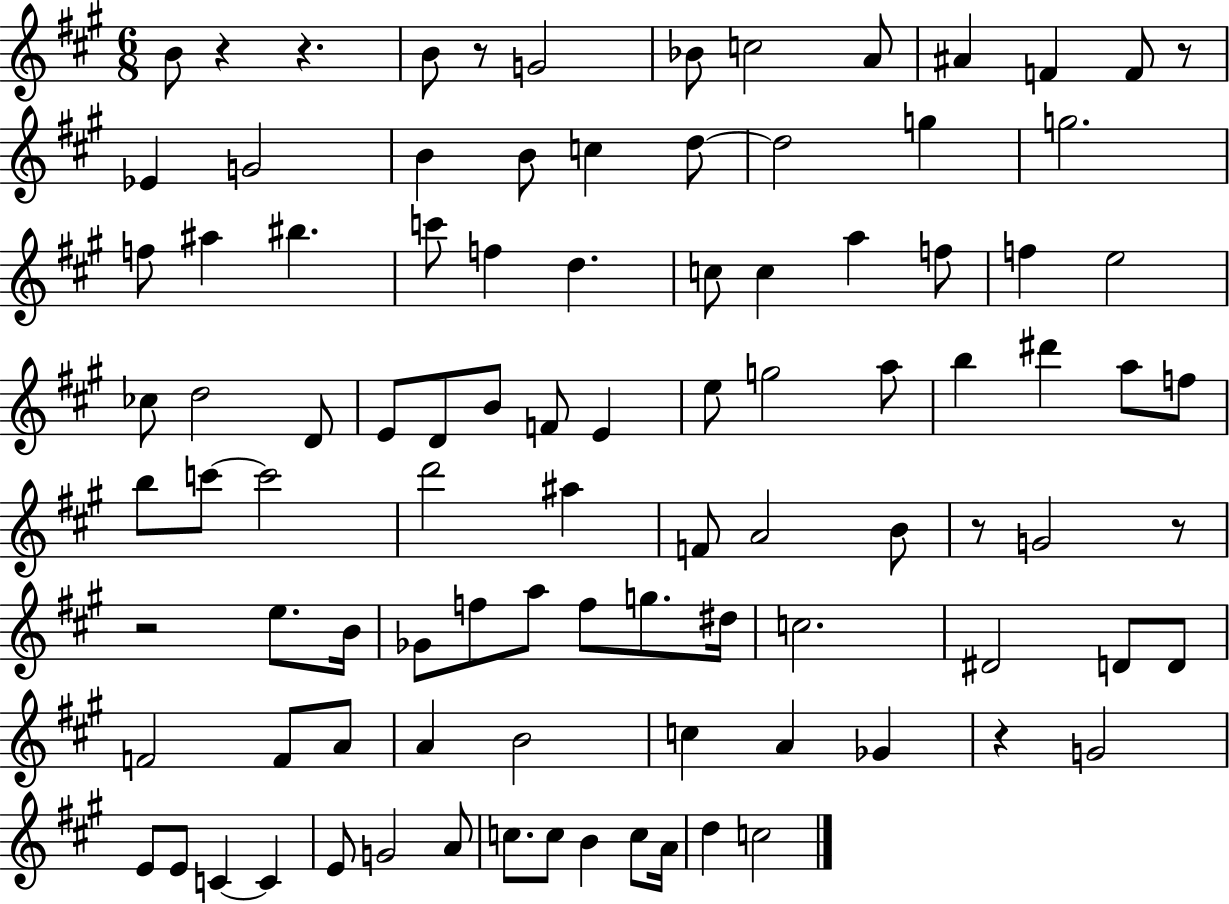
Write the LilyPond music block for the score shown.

{
  \clef treble
  \numericTimeSignature
  \time 6/8
  \key a \major
  b'8 r4 r4. | b'8 r8 g'2 | bes'8 c''2 a'8 | ais'4 f'4 f'8 r8 | \break ees'4 g'2 | b'4 b'8 c''4 d''8~ | d''2 g''4 | g''2. | \break f''8 ais''4 bis''4. | c'''8 f''4 d''4. | c''8 c''4 a''4 f''8 | f''4 e''2 | \break ces''8 d''2 d'8 | e'8 d'8 b'8 f'8 e'4 | e''8 g''2 a''8 | b''4 dis'''4 a''8 f''8 | \break b''8 c'''8~ c'''2 | d'''2 ais''4 | f'8 a'2 b'8 | r8 g'2 r8 | \break r2 e''8. b'16 | ges'8 f''8 a''8 f''8 g''8. dis''16 | c''2. | dis'2 d'8 d'8 | \break f'2 f'8 a'8 | a'4 b'2 | c''4 a'4 ges'4 | r4 g'2 | \break e'8 e'8 c'4~ c'4 | e'8 g'2 a'8 | c''8. c''8 b'4 c''8 a'16 | d''4 c''2 | \break \bar "|."
}